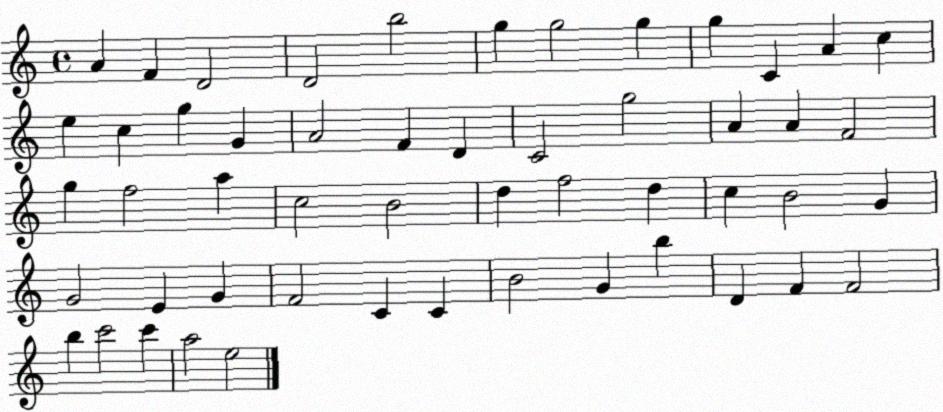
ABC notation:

X:1
T:
M:C
L:1/8
K:C
A2 F2 D4 | D4 b4 | g2 g4 g2 | g2 C2 A2 c2 |
e2 c2 g2 G2 | A4 F2 D2 | C4 g4 | A2 A2 F4 |
g2 f4 a2 | c4 B4 | d2 f4 d2 | c2 B4 G2 |
G4 E2 G2 | F4 C2 C2 | B4 G2 b2 | D2 F2 F4 |
b2 c'4 c'2 | a4 e4 |]